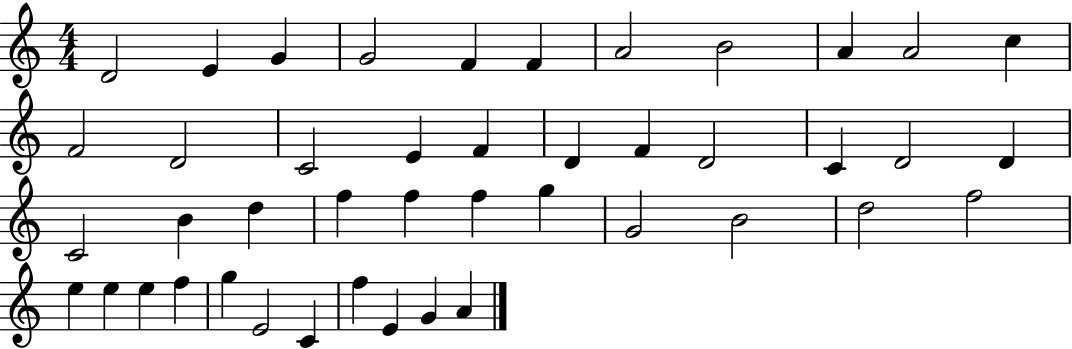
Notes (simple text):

D4/h E4/q G4/q G4/h F4/q F4/q A4/h B4/h A4/q A4/h C5/q F4/h D4/h C4/h E4/q F4/q D4/q F4/q D4/h C4/q D4/h D4/q C4/h B4/q D5/q F5/q F5/q F5/q G5/q G4/h B4/h D5/h F5/h E5/q E5/q E5/q F5/q G5/q E4/h C4/q F5/q E4/q G4/q A4/q